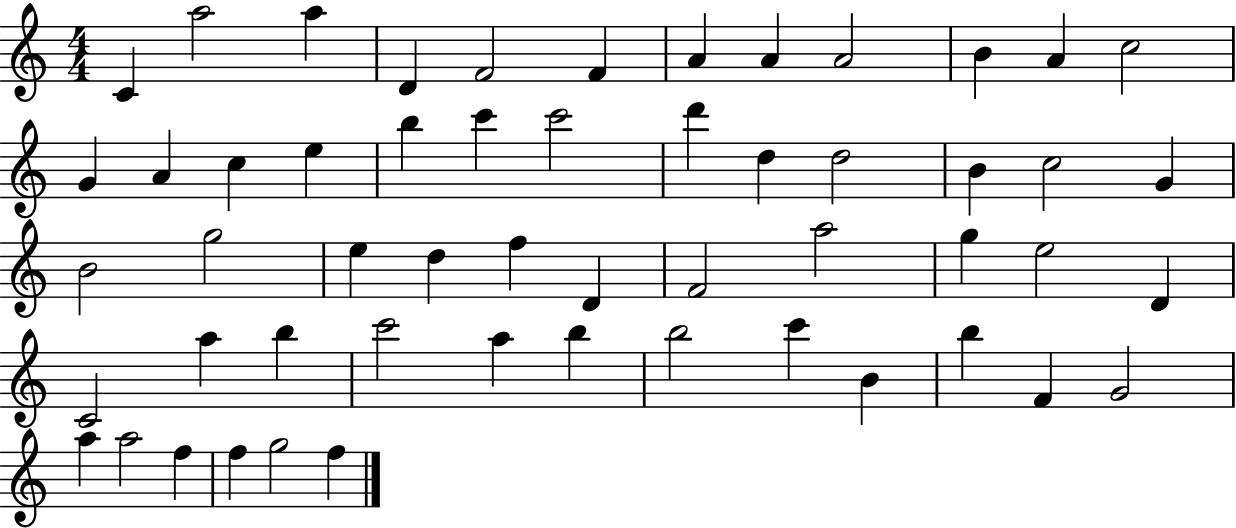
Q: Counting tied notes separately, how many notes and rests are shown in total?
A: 54